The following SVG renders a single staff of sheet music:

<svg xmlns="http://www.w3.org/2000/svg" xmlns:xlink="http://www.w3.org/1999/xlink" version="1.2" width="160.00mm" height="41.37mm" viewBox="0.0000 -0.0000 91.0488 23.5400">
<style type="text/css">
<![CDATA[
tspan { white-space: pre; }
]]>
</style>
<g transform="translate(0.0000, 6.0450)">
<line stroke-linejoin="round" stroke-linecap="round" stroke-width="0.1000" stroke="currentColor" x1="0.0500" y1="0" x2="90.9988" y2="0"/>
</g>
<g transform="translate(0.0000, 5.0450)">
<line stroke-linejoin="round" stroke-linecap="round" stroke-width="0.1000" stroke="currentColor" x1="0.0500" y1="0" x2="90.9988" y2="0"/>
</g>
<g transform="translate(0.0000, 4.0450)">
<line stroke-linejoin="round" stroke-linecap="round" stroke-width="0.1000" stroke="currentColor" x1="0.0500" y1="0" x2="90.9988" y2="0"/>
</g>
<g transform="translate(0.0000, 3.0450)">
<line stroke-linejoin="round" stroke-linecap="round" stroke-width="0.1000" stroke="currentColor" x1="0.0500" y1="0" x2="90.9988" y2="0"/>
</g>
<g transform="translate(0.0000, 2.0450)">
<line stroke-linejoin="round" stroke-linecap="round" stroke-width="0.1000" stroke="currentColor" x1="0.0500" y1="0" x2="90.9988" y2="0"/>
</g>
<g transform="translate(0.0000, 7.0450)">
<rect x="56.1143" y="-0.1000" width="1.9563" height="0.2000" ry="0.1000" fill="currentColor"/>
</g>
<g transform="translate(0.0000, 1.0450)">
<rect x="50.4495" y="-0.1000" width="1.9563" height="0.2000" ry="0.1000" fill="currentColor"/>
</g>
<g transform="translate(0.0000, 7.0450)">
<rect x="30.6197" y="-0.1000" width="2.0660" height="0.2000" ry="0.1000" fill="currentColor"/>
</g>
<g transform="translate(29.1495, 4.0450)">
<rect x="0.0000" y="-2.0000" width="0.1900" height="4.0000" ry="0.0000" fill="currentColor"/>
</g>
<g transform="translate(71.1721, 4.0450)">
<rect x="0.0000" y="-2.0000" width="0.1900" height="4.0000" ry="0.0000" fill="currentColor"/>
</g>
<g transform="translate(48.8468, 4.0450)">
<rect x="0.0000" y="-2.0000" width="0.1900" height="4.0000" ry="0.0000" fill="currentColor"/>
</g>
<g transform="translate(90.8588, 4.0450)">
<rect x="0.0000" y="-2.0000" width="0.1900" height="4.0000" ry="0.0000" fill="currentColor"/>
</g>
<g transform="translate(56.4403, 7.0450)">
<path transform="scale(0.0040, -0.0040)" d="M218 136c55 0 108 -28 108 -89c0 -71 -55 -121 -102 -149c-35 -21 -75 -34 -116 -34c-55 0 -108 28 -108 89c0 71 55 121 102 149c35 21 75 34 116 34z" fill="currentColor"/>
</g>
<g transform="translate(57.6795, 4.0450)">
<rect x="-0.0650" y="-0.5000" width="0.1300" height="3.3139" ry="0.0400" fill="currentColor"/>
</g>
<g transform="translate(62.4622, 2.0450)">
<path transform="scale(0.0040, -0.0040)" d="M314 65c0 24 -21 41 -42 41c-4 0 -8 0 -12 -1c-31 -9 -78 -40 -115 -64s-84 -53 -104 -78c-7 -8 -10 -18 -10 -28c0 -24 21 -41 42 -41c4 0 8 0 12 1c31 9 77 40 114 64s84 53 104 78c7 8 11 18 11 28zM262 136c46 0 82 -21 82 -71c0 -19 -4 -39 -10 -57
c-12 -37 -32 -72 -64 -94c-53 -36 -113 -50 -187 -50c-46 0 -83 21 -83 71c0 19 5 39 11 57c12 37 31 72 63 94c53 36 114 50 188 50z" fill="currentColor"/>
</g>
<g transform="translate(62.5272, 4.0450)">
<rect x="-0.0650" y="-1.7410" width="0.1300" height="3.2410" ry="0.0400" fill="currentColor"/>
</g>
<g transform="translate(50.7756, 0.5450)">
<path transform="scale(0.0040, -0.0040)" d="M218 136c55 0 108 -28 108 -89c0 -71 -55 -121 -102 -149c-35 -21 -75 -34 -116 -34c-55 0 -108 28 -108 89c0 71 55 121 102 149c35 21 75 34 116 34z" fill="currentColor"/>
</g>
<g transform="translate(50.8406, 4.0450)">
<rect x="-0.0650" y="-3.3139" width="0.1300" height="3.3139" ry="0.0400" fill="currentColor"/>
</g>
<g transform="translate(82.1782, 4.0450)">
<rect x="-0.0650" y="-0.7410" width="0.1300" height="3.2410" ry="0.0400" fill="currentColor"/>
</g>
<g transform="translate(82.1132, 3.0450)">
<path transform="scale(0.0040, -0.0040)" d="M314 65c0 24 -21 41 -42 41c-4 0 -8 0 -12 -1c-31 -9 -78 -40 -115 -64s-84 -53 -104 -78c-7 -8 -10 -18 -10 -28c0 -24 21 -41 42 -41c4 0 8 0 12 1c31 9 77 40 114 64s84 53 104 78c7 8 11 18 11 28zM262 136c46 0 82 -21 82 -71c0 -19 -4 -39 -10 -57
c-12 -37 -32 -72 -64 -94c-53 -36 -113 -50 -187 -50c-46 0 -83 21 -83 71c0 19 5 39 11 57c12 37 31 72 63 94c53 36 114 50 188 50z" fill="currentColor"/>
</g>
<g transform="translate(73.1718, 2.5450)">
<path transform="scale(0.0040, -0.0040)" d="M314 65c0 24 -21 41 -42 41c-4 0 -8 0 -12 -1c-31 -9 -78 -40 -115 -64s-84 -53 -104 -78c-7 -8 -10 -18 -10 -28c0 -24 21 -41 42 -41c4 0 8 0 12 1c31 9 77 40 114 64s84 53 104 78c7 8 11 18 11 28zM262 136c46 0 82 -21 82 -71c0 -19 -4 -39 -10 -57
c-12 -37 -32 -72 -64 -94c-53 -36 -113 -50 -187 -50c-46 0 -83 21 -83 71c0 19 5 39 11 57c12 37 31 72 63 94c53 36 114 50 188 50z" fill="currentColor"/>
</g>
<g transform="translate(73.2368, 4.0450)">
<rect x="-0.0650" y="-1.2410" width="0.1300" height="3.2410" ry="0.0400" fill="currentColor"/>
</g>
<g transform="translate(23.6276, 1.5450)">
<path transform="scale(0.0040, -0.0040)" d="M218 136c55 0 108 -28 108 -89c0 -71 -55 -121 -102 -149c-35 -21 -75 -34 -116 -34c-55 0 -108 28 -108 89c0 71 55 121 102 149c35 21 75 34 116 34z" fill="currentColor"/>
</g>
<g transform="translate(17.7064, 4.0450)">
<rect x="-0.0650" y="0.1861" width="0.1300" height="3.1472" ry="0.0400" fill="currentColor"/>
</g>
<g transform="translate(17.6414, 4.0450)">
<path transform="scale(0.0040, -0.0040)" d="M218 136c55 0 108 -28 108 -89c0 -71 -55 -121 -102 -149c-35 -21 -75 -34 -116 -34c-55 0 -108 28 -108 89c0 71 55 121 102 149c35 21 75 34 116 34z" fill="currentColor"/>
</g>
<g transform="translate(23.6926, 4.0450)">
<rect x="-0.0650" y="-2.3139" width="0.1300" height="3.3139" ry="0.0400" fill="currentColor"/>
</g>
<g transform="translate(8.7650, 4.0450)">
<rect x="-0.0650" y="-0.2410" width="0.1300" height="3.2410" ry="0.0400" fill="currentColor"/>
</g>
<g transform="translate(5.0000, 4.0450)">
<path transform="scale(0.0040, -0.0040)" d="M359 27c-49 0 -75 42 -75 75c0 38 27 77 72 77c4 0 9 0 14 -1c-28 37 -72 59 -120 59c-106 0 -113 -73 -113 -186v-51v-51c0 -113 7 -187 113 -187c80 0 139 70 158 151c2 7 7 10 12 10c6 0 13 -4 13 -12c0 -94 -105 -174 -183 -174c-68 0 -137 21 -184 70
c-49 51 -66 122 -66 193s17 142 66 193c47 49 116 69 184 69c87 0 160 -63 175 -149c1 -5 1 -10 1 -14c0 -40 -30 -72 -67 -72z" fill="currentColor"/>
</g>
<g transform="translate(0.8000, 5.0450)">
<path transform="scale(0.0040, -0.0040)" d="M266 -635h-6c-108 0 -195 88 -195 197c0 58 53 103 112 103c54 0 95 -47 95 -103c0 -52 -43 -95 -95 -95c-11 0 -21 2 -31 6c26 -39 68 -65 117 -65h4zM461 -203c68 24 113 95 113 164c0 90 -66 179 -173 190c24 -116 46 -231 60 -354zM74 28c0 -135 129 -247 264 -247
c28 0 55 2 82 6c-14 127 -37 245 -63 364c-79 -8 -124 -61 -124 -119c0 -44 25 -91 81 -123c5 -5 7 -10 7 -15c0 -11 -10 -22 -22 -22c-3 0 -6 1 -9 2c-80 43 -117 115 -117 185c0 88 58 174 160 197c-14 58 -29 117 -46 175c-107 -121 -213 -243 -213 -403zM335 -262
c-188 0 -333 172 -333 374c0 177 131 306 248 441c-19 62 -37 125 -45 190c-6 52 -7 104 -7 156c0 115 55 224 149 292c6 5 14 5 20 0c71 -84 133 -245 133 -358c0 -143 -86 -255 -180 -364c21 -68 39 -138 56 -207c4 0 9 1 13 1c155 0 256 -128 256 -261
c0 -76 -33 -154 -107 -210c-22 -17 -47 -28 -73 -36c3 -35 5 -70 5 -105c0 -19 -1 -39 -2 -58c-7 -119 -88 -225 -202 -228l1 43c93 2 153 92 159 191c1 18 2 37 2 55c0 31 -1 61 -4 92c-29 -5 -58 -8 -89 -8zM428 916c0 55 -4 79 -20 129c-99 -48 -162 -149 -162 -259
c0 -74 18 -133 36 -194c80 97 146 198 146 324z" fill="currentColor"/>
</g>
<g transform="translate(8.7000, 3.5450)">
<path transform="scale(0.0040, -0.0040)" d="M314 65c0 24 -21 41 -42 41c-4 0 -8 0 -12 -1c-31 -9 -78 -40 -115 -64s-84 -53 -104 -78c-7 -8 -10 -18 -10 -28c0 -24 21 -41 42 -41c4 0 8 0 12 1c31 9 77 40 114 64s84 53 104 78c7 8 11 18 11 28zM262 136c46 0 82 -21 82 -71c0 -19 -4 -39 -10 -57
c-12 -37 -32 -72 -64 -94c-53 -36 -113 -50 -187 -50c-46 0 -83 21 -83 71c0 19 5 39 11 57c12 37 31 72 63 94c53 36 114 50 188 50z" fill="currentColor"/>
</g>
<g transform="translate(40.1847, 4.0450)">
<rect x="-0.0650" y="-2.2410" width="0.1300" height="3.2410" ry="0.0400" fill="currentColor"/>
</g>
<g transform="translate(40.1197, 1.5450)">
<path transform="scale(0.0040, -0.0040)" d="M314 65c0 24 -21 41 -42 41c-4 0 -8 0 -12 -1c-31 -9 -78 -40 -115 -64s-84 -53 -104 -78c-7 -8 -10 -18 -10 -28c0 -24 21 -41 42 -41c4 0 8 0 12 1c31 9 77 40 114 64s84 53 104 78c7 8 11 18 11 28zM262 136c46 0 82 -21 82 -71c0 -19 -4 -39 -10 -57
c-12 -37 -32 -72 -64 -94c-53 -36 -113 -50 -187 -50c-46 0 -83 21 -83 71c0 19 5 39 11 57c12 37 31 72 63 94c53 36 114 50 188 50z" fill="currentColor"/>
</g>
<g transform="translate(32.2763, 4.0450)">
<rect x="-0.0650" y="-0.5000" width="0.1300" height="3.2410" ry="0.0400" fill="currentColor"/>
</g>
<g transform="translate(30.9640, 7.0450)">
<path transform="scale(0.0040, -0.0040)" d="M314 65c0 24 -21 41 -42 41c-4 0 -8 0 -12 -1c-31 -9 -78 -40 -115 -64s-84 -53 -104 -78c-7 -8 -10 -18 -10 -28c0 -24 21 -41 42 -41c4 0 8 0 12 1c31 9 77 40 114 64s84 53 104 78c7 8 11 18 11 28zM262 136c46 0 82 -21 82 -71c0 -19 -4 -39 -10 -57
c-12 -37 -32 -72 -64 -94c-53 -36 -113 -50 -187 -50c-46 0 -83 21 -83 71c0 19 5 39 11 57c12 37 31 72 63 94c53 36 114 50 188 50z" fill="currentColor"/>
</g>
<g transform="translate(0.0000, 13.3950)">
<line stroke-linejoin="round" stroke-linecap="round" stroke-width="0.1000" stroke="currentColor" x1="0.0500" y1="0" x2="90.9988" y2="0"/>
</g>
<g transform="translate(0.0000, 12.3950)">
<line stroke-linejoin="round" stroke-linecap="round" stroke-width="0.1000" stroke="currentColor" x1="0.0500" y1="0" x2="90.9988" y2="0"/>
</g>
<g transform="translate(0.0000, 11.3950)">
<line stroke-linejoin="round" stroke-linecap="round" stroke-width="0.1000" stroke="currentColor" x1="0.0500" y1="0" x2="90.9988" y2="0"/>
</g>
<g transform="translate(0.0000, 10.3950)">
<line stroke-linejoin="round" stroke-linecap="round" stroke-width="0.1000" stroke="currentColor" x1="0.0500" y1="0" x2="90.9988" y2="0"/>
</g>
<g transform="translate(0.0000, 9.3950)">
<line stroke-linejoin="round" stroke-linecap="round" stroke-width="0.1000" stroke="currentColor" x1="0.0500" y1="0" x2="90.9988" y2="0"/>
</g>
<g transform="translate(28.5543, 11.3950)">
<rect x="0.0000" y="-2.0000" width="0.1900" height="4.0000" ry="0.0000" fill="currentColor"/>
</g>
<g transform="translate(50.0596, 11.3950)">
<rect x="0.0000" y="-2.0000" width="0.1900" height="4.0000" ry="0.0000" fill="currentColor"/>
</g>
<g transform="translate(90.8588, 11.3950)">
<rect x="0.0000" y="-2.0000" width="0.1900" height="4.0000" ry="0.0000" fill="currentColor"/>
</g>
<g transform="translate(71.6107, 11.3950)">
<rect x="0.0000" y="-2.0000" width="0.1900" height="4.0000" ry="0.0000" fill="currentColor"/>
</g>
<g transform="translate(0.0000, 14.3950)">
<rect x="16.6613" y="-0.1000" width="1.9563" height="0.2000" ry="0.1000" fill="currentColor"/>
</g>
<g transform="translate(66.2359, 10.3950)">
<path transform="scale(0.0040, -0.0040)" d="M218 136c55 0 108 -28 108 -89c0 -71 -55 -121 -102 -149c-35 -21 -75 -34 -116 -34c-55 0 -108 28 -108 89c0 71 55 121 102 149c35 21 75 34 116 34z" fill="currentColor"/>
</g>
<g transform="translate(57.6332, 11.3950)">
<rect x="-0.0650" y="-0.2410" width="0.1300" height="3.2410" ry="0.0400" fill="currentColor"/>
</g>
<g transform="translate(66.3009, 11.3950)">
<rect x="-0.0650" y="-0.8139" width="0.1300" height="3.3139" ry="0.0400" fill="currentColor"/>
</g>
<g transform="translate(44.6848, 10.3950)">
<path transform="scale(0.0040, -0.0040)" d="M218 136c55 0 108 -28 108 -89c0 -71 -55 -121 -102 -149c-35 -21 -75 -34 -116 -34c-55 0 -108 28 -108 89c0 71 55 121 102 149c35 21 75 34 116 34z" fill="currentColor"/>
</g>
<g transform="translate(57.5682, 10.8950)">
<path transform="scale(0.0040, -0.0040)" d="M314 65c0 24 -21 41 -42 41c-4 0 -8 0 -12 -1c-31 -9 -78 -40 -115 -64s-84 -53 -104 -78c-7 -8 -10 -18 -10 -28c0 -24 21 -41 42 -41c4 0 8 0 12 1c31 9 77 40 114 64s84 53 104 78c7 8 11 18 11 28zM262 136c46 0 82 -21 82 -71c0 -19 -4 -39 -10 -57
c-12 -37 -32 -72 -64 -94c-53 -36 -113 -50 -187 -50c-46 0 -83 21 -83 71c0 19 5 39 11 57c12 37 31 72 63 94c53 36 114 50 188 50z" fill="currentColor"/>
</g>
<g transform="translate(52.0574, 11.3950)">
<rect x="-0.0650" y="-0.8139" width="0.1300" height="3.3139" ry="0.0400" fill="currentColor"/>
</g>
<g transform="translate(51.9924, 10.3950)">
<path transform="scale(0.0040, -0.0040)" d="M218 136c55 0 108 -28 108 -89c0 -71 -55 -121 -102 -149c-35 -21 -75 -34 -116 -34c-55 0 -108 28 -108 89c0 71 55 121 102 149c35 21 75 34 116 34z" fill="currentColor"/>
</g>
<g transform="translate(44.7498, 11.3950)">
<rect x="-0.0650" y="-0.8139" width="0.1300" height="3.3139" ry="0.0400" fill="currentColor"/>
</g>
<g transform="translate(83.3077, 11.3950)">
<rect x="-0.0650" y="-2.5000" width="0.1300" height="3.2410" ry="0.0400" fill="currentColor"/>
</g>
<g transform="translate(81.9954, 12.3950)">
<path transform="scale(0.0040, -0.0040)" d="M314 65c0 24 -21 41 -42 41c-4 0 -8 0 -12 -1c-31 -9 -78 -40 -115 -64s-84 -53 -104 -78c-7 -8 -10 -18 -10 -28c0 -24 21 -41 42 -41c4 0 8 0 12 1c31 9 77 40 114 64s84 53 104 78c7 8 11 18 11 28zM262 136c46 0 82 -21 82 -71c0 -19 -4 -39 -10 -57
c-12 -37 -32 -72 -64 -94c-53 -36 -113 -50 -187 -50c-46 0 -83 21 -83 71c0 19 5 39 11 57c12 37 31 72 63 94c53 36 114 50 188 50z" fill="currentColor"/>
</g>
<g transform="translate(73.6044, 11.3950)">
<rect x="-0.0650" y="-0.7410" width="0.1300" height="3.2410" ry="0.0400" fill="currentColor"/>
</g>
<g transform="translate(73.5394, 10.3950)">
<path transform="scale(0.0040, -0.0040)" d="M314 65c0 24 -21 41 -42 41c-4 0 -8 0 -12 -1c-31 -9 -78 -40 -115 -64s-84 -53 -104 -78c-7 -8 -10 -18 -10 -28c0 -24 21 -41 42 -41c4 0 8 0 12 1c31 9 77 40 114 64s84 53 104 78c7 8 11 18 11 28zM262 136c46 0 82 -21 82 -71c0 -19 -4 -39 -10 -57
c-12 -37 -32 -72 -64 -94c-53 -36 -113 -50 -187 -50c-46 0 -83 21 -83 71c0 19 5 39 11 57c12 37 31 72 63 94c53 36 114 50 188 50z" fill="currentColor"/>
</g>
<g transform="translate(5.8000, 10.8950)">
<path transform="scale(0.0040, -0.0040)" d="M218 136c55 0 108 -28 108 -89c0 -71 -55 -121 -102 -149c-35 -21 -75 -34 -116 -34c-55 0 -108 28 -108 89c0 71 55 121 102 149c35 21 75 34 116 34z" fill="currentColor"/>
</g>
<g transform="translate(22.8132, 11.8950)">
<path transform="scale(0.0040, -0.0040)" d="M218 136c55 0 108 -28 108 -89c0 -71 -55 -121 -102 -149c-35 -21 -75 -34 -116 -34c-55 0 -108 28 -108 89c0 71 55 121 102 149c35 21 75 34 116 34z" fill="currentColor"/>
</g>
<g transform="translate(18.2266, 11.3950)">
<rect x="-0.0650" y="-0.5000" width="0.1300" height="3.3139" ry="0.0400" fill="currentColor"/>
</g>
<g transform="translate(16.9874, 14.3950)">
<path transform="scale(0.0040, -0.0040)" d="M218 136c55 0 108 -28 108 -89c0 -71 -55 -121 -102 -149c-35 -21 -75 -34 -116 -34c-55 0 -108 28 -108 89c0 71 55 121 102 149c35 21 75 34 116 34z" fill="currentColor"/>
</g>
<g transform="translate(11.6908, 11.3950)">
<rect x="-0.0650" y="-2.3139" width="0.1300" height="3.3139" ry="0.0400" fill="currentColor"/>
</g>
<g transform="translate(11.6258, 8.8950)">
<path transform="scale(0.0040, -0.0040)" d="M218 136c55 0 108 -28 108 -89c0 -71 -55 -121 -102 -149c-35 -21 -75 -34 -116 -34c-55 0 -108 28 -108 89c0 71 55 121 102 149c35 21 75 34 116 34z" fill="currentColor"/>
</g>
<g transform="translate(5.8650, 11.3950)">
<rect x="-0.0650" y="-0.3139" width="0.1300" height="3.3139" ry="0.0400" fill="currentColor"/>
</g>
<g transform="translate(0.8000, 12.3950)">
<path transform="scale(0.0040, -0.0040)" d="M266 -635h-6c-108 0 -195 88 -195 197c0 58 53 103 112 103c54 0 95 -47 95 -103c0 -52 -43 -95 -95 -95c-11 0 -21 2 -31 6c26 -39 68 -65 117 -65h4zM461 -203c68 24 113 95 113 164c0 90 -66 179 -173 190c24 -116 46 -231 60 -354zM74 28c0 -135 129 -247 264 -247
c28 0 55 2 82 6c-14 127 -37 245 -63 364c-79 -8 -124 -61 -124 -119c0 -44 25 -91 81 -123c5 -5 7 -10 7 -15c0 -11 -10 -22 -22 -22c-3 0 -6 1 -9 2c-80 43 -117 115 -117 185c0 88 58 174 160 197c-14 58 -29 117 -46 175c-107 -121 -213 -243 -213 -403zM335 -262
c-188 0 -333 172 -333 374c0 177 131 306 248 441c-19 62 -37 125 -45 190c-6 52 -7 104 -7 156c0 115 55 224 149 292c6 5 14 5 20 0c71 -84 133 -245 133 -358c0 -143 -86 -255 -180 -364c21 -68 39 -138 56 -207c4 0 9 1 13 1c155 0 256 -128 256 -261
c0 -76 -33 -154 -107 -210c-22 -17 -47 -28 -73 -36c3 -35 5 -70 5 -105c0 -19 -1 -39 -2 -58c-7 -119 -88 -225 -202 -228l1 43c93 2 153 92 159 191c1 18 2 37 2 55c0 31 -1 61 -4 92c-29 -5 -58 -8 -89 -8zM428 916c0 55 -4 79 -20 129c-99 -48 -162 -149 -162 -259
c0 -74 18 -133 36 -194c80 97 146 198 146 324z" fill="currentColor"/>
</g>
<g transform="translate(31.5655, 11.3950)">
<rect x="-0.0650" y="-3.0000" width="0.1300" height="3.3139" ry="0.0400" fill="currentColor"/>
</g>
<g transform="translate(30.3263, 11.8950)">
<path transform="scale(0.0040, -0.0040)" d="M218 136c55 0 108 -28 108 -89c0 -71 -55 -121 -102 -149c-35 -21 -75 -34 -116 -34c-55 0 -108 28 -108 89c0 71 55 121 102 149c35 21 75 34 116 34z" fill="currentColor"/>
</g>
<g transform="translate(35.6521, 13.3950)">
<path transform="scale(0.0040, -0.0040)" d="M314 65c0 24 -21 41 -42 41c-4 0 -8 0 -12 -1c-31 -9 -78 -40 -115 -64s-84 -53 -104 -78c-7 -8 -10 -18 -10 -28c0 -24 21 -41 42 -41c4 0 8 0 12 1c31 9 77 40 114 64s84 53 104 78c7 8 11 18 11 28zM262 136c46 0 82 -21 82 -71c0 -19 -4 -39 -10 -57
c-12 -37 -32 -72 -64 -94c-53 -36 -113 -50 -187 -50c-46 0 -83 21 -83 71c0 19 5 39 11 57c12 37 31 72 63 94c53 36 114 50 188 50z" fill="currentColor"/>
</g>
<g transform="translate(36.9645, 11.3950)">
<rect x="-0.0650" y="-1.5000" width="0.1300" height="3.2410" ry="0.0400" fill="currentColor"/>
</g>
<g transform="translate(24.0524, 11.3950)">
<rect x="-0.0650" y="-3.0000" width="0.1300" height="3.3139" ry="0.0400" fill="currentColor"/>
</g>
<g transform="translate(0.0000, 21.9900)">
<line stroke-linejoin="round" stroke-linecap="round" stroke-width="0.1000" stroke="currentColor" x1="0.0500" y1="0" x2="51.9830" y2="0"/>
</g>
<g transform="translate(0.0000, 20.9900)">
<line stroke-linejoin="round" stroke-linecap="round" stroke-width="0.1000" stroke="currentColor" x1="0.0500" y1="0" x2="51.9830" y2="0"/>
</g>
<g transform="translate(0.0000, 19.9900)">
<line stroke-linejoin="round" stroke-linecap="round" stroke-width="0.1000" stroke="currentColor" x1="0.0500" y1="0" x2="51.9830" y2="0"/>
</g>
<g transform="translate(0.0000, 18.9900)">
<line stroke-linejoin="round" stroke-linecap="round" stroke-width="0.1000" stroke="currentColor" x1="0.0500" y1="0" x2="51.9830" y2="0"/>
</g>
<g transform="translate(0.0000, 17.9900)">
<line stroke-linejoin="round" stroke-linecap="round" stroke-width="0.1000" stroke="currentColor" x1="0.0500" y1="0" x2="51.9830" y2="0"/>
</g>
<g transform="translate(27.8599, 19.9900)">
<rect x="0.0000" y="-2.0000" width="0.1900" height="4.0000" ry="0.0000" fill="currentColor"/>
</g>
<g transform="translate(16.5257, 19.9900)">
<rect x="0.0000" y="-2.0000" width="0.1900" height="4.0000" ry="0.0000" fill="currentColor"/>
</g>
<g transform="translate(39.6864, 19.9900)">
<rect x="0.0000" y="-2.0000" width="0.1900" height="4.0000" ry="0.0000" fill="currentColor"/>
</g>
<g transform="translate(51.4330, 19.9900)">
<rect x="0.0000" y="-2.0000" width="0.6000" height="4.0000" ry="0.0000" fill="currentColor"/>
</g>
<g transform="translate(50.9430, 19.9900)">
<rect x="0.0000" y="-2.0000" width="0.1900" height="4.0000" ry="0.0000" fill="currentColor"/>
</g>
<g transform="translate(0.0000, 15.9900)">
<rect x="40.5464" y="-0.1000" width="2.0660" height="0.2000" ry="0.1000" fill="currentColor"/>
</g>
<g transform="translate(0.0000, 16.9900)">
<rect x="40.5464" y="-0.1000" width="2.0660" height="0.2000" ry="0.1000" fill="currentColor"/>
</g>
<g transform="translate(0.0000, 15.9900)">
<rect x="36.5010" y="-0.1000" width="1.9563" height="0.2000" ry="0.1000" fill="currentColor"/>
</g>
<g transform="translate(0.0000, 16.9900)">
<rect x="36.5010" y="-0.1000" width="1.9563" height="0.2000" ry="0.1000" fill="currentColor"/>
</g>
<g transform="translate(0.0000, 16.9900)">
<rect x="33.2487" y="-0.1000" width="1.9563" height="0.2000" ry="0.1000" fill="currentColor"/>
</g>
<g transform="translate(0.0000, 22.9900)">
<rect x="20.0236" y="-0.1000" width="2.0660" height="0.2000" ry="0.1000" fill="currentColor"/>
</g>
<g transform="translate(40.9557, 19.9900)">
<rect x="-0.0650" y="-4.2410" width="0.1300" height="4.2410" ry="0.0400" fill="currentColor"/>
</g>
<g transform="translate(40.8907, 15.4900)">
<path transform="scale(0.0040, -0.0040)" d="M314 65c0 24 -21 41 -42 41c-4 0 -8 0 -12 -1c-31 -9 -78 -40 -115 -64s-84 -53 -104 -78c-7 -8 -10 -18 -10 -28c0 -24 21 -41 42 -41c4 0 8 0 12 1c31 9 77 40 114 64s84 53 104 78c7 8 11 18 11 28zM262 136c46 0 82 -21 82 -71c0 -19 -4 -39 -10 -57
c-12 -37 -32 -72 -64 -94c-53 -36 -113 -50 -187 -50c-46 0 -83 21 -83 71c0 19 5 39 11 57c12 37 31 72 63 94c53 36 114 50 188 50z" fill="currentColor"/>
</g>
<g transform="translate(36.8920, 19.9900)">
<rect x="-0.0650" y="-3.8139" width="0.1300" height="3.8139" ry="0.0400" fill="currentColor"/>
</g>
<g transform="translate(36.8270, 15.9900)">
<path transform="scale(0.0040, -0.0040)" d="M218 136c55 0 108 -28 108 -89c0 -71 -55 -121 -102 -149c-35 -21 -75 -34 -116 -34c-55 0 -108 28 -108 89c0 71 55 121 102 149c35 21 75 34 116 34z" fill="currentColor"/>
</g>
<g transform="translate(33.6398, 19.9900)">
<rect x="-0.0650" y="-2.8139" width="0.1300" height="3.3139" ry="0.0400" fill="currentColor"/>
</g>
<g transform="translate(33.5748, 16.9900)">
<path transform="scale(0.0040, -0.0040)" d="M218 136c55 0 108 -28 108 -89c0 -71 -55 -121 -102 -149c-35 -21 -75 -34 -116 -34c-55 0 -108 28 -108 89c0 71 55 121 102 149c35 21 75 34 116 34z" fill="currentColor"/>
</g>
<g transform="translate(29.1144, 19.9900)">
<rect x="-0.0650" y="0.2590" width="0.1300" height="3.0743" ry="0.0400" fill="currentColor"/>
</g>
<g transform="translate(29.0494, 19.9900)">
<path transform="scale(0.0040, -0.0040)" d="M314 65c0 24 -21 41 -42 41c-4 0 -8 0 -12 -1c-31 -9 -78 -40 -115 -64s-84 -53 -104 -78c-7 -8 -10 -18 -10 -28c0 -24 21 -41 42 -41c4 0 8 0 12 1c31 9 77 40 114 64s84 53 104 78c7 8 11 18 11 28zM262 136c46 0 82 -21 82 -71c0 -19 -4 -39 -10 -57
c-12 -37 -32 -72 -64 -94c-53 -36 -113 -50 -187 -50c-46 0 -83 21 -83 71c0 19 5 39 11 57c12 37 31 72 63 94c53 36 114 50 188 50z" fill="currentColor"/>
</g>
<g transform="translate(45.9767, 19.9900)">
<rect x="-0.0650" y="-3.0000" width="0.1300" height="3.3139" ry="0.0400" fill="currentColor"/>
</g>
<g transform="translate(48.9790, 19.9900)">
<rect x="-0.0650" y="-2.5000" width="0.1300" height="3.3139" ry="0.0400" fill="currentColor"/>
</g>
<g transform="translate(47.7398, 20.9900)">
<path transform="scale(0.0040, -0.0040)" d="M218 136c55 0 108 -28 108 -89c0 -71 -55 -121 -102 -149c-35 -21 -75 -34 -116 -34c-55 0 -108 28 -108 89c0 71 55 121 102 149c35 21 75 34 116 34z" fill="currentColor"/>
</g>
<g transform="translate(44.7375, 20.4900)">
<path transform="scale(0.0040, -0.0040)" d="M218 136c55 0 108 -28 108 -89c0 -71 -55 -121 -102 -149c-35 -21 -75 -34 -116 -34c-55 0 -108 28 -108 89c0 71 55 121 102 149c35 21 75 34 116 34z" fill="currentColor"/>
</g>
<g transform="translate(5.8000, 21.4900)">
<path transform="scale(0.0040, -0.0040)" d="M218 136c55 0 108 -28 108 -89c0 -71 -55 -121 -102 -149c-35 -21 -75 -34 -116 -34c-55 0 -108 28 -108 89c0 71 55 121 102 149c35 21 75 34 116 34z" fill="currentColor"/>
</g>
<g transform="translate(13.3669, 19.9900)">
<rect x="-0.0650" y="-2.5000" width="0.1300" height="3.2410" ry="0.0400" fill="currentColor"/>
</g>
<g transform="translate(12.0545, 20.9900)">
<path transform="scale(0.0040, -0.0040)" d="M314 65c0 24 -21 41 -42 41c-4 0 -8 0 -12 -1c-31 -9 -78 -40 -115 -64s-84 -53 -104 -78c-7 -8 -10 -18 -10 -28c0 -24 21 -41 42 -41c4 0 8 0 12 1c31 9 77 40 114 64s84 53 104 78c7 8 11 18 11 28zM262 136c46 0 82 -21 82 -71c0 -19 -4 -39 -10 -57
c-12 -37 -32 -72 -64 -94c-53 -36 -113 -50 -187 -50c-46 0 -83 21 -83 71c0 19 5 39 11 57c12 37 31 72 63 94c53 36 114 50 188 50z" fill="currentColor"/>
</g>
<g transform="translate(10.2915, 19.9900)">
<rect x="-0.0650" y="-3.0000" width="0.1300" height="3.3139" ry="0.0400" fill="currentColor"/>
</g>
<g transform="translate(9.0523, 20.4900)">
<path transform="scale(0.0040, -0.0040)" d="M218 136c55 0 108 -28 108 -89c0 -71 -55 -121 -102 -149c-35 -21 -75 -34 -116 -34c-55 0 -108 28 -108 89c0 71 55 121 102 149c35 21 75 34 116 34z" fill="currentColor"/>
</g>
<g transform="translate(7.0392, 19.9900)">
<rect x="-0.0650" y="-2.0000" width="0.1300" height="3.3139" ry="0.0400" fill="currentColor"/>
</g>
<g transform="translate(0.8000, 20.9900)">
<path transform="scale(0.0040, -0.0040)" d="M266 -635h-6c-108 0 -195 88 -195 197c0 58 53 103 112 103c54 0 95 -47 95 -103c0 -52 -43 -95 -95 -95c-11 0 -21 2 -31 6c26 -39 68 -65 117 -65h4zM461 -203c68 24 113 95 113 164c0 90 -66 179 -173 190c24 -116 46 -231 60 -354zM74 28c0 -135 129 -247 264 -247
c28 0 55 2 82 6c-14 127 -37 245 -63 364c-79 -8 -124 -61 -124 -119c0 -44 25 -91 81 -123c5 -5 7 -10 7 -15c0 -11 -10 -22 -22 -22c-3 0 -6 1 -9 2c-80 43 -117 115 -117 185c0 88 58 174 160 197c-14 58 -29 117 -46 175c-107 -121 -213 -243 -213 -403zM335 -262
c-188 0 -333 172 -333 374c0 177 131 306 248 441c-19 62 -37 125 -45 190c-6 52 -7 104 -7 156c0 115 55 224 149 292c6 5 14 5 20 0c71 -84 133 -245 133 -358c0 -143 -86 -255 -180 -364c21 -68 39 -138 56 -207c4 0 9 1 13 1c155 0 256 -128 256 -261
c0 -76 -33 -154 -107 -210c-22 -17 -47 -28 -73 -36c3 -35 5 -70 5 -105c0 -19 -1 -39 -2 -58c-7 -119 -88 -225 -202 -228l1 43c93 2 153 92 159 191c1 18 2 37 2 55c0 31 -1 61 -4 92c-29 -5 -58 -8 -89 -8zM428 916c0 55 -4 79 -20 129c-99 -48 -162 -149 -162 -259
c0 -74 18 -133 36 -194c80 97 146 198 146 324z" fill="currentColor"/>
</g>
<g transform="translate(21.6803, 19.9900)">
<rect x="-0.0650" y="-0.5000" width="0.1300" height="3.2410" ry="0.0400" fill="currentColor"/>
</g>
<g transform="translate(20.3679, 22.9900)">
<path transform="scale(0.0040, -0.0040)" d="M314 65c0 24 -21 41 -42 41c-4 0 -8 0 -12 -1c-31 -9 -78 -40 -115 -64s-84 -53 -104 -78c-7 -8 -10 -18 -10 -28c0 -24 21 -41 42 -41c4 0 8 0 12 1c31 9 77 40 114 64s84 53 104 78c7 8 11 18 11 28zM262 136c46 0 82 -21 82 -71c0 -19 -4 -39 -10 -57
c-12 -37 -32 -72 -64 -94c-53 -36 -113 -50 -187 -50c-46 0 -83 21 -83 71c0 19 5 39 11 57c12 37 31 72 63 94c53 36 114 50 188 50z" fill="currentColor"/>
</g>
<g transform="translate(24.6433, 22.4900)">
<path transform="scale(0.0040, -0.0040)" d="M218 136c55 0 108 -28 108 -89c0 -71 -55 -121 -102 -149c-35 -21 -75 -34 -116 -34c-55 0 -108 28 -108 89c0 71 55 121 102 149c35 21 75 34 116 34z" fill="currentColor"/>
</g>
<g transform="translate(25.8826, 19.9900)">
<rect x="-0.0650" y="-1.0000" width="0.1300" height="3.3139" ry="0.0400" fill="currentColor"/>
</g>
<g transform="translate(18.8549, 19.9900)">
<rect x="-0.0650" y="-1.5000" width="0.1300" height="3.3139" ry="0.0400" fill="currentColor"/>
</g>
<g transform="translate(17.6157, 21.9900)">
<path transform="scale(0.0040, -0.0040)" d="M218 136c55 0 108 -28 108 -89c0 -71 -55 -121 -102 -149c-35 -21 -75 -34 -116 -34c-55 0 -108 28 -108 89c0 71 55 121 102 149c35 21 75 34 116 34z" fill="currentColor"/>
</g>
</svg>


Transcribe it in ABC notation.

X:1
T:
M:C
L:1/8
K:C
c4 B2 g2 | C4 g4 | b2 C2 f4 | e4 d4 |
c2 g2 C2 A2 | A2 E4 d2 | d2 c4 d2 | d4 G4 |
F2 A2 G4 | E2 C4 D2 | B4 a2 c'2 | d'4 A2 G2 |]